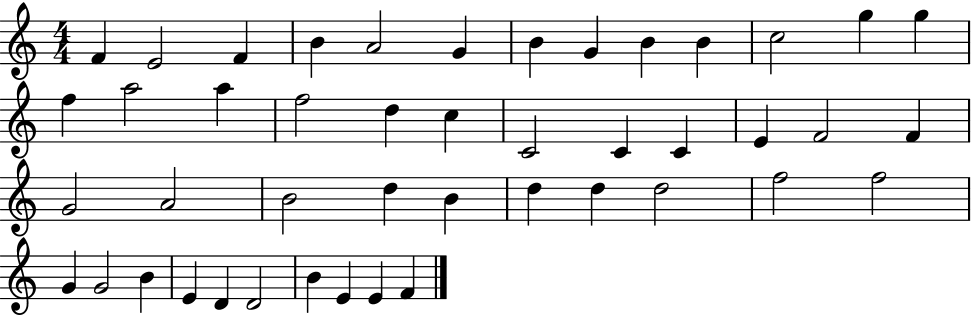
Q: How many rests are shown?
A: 0